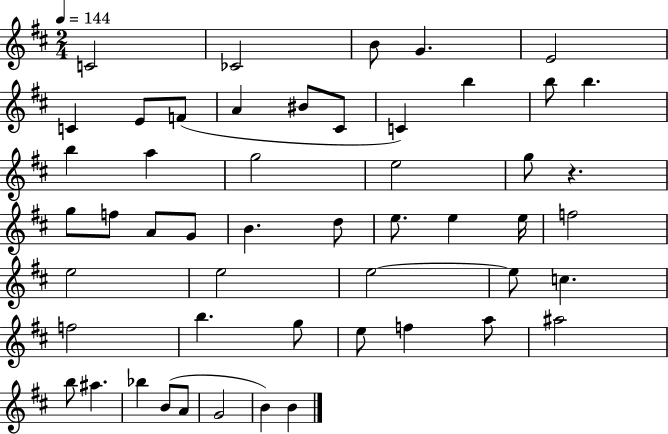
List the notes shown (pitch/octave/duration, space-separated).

C4/h Cb4/h B4/e G4/q. E4/h C4/q E4/e F4/e A4/q B#4/e C#4/e C4/q B5/q B5/e B5/q. B5/q A5/q G5/h E5/h G5/e R/q. G5/e F5/e A4/e G4/e B4/q. D5/e E5/e. E5/q E5/s F5/h E5/h E5/h E5/h E5/e C5/q. F5/h B5/q. G5/e E5/e F5/q A5/e A#5/h B5/e A#5/q. Bb5/q B4/e A4/e G4/h B4/q B4/q